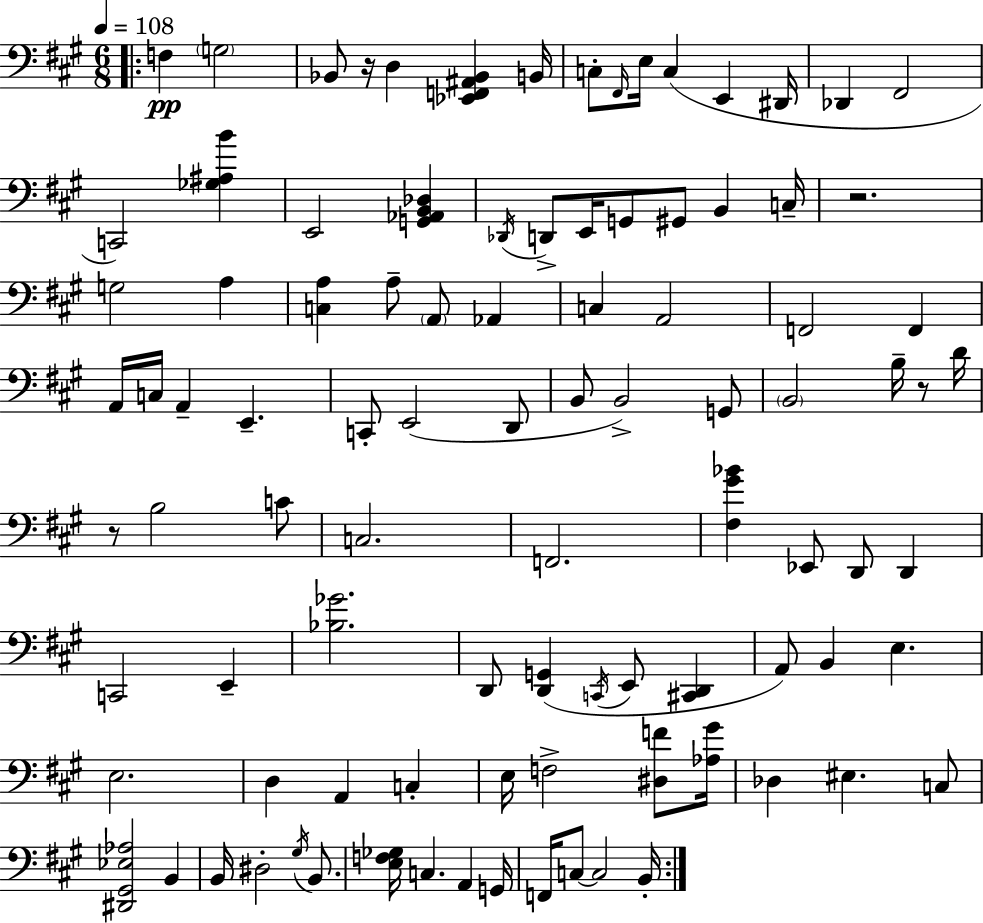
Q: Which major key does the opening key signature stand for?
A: A major